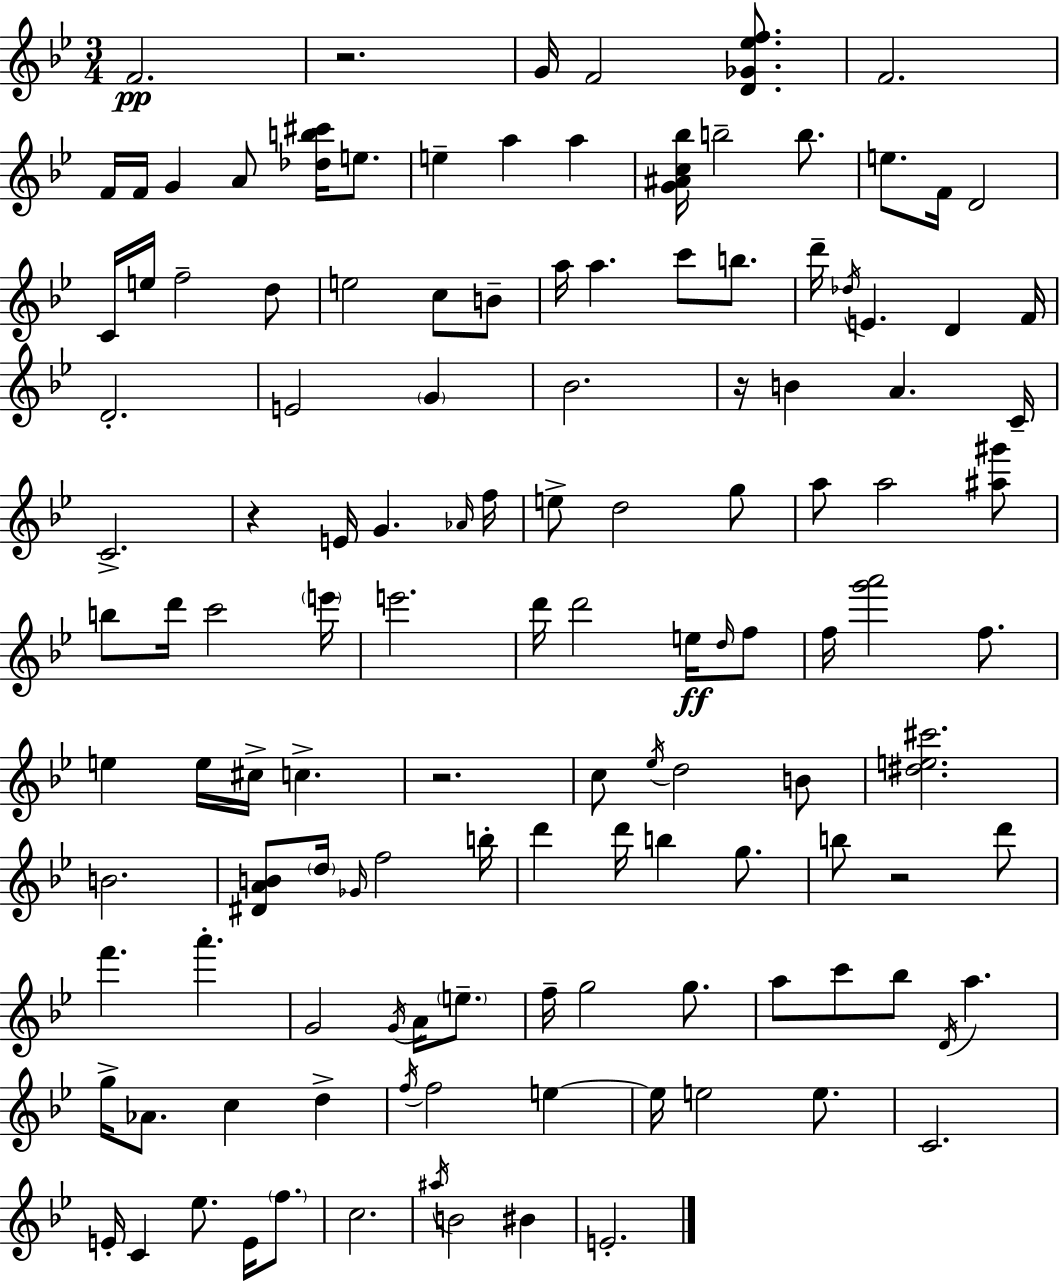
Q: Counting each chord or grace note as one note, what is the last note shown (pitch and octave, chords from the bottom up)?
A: E4